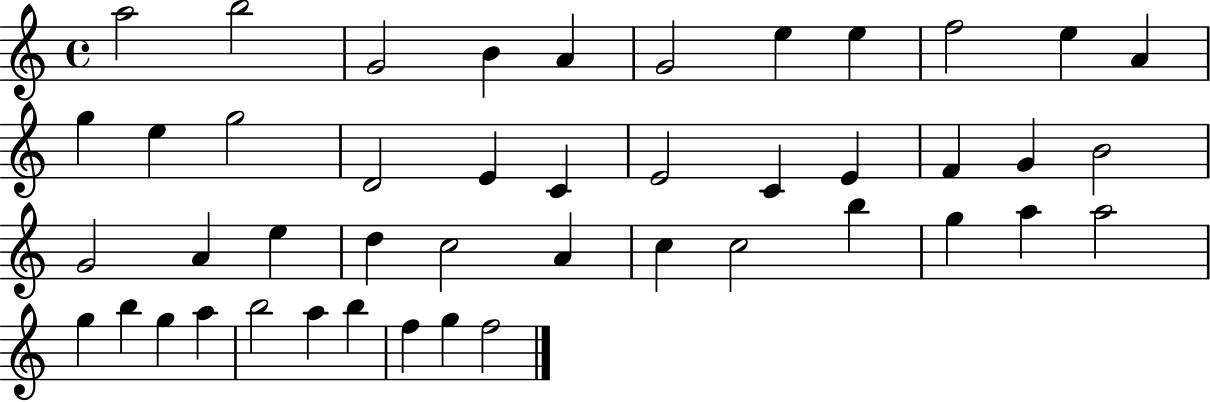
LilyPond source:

{
  \clef treble
  \time 4/4
  \defaultTimeSignature
  \key c \major
  a''2 b''2 | g'2 b'4 a'4 | g'2 e''4 e''4 | f''2 e''4 a'4 | \break g''4 e''4 g''2 | d'2 e'4 c'4 | e'2 c'4 e'4 | f'4 g'4 b'2 | \break g'2 a'4 e''4 | d''4 c''2 a'4 | c''4 c''2 b''4 | g''4 a''4 a''2 | \break g''4 b''4 g''4 a''4 | b''2 a''4 b''4 | f''4 g''4 f''2 | \bar "|."
}